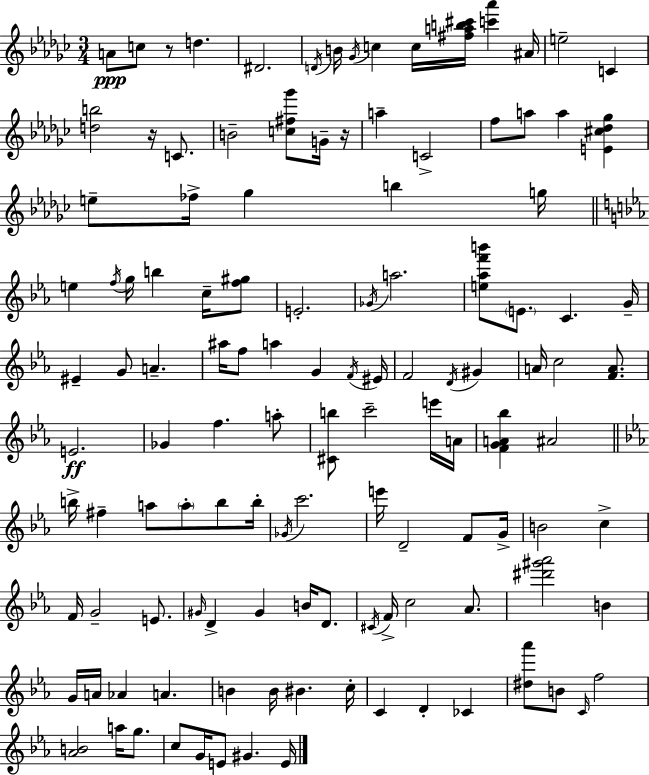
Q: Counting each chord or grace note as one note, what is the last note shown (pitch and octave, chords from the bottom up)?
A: E4